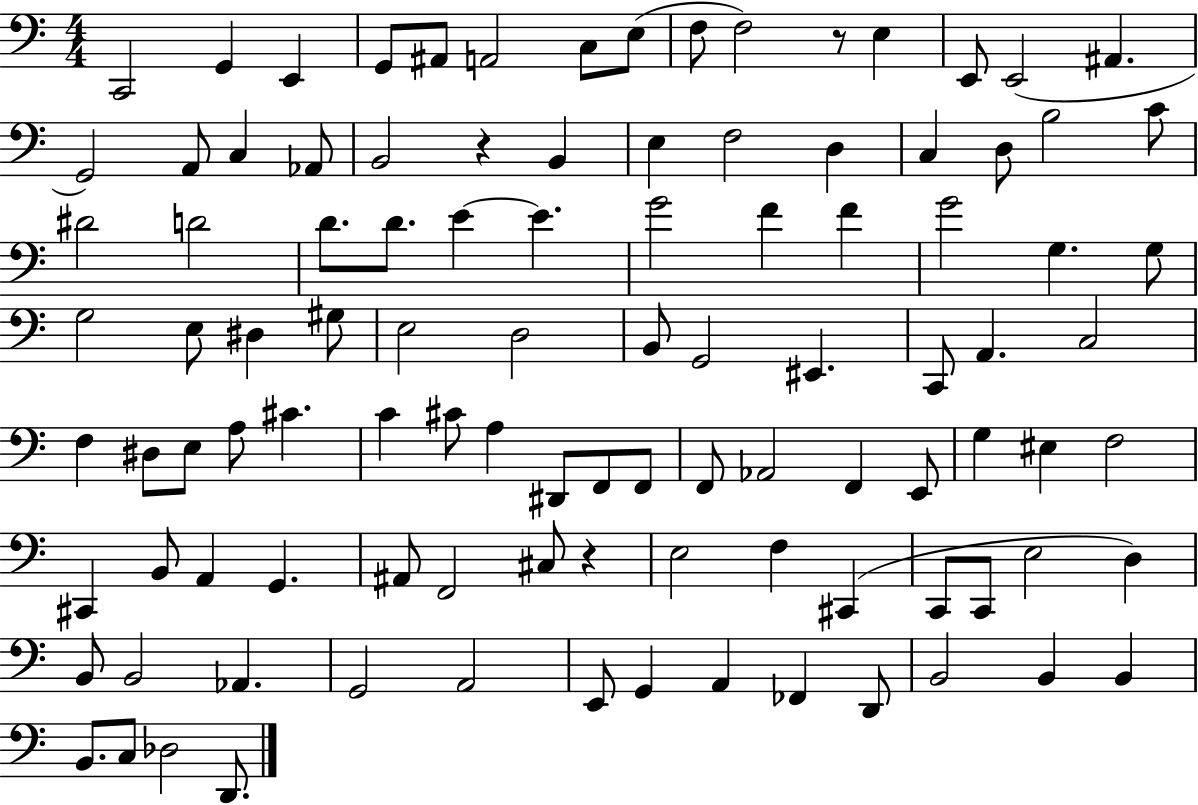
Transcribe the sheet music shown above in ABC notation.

X:1
T:
M:4/4
L:1/8
K:C clef=bass
C,,4 G,,2 E,,2 | G,, ^A,, =A,,4 C, (E, | F, F,4) z E,2 | E,, (E,,4 ^A,,3 |
G,,4) A,, C,2 _A,, | B,,4 z2 B,,2 | E,2 F,4 D,2 | C,2 D, B,4 C |
^D4 =D4 | D3/2 D3/2 E2- E3 | G4 F2 F2 | G4 G,3 G, |
G,4 E, ^D,2 ^G, | E,4 D,4 | B,, G,,4 ^E,,3 | C,, A,,3 C,4 |
F,2 ^D, E, A, ^C3 | C2 ^C A,2 ^D,, F,, F,, | F,, _A,,4 F,,2 E,, | G,2 ^E,2 F,4 |
^C,,2 B,, A,,2 G,,3 | ^A,, F,,4 ^C, z2 | E,4 F,2 (^C,,2 | C,, C,, E,4 D,2) |
B,, B,,4 _A,,3 | G,,4 A,,4 | E,, G,,2 A,,2 _F,,2 D,, | B,,4 B,,2 B,,2 |
B,,3/2 C, _D,4 =D,,3/2 |]